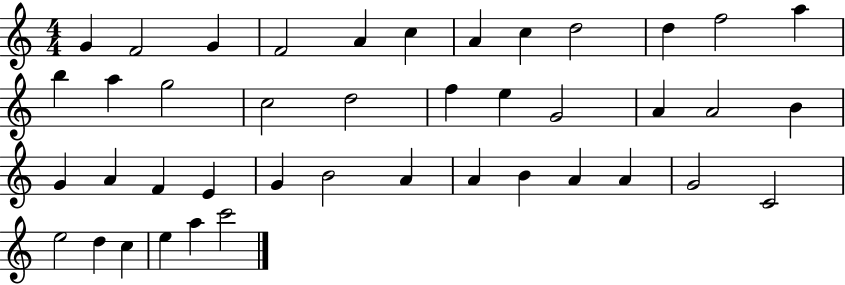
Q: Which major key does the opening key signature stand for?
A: C major